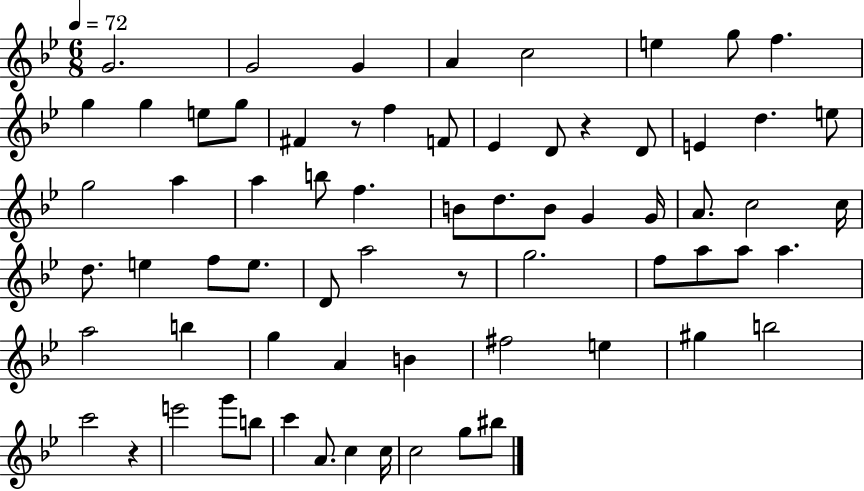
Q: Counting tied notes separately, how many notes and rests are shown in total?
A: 69